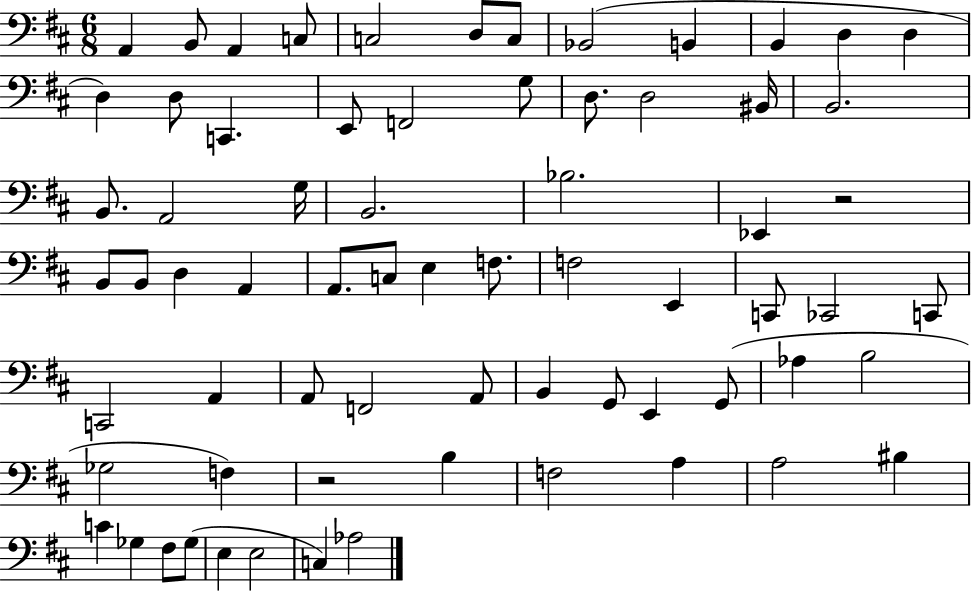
{
  \clef bass
  \numericTimeSignature
  \time 6/8
  \key d \major
  a,4 b,8 a,4 c8 | c2 d8 c8 | bes,2( b,4 | b,4 d4 d4 | \break d4) d8 c,4. | e,8 f,2 g8 | d8. d2 bis,16 | b,2. | \break b,8. a,2 g16 | b,2. | bes2. | ees,4 r2 | \break b,8 b,8 d4 a,4 | a,8. c8 e4 f8. | f2 e,4 | c,8 ces,2 c,8 | \break c,2 a,4 | a,8 f,2 a,8 | b,4 g,8 e,4 g,8( | aes4 b2 | \break ges2 f4) | r2 b4 | f2 a4 | a2 bis4 | \break c'4 ges4 fis8 ges8( | e4 e2 | c4) aes2 | \bar "|."
}